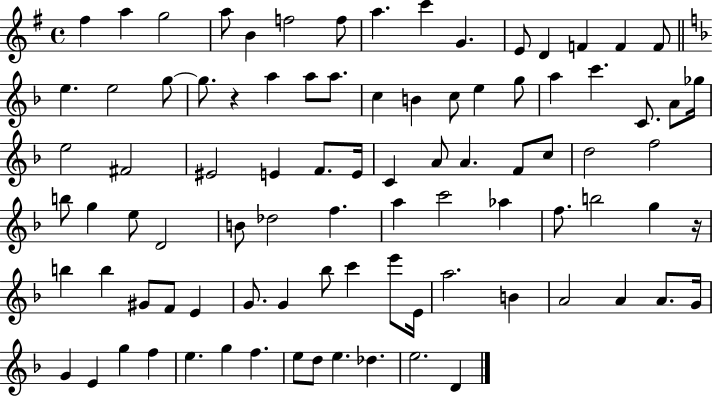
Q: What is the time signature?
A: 4/4